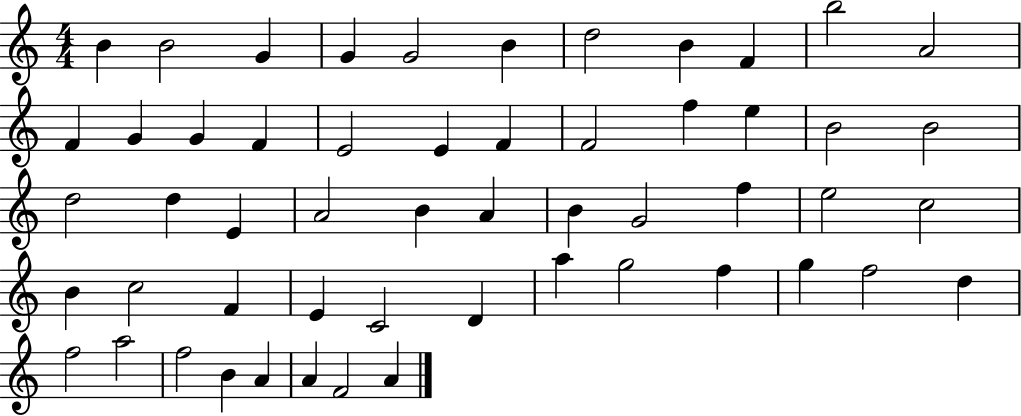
X:1
T:
M:4/4
L:1/8
K:C
B2 B4 G2 | G2 G4 B2 | d4 B2 F2 | b4 A4 |
F2 G2 G2 F2 | E4 E2 F2 | F4 f2 e2 | B4 B4 |
d4 d2 E2 | A4 B2 A2 | B2 G4 f2 | e4 c4 |
B2 c4 F2 | E2 C4 D2 | a2 g4 f2 | g2 f4 d2 |
f4 a4 | f4 B2 A2 | A2 F4 A2 |]